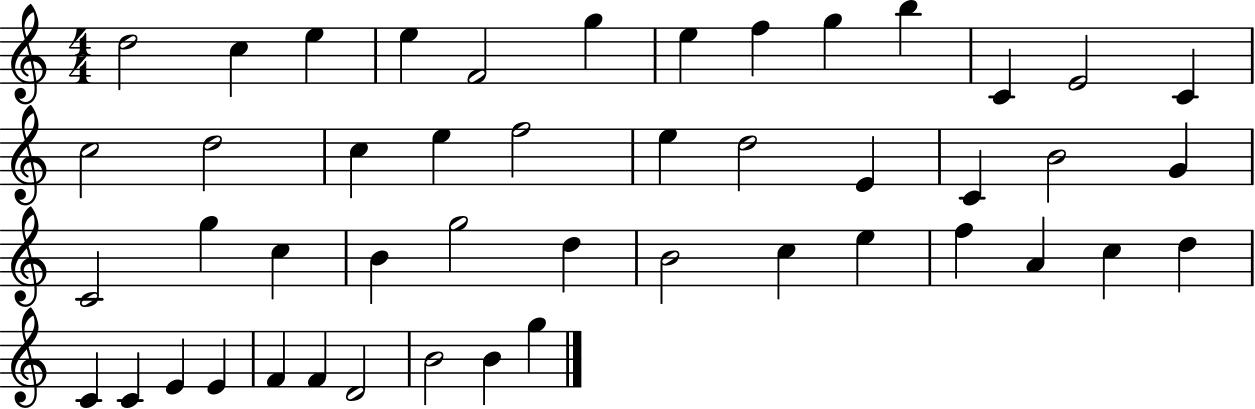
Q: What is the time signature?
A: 4/4